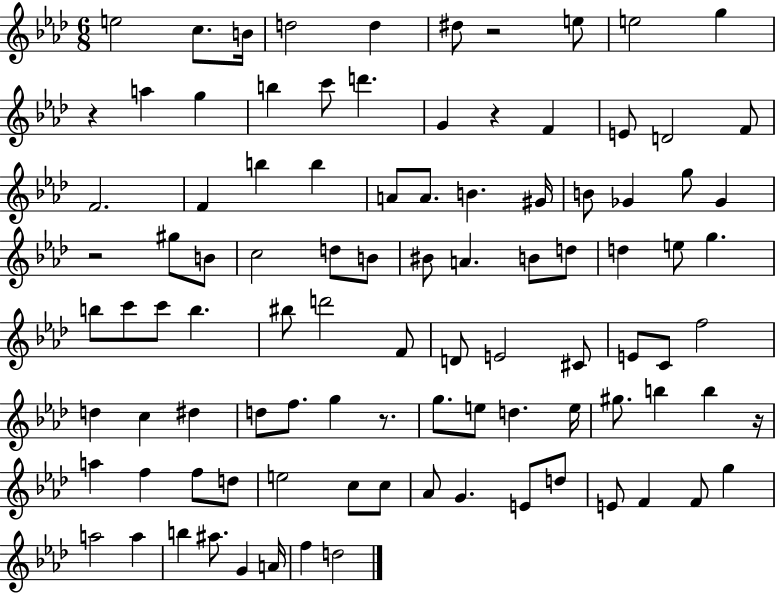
X:1
T:
M:6/8
L:1/8
K:Ab
=e4 c3/2 =B/2 | =d4 =d2 | ^d z4 =e | =e4 g2 |
z2 =a2 g2 | =b2 c' =d'3 | G2 z2 F2 | =E =D4 F |
F6 | F2 =b2 =b2 | =A =A3/2 =B3 ^G/2 | =B _G2 =g _G2 |
z4 ^g =B | c4 =d =B | ^B =A3 =B =d | =d2 =e g3 |
=b c' c' =b3 | ^b =d'4 F | =D =E4 ^C | =E C f4 |
=d2 c2 ^d2 | =d f3/2 g2 z3/2 | g3/2 =e =d3 =e/2 | ^g3/2 =b2 =b2 z/2 |
=a2 f2 f =d | =e4 c c | A G3 =E =d | =E F2 F g2 |
=a4 =a2 | =b2 ^a3/2 G2 =A/2 | f2 =d4 |]